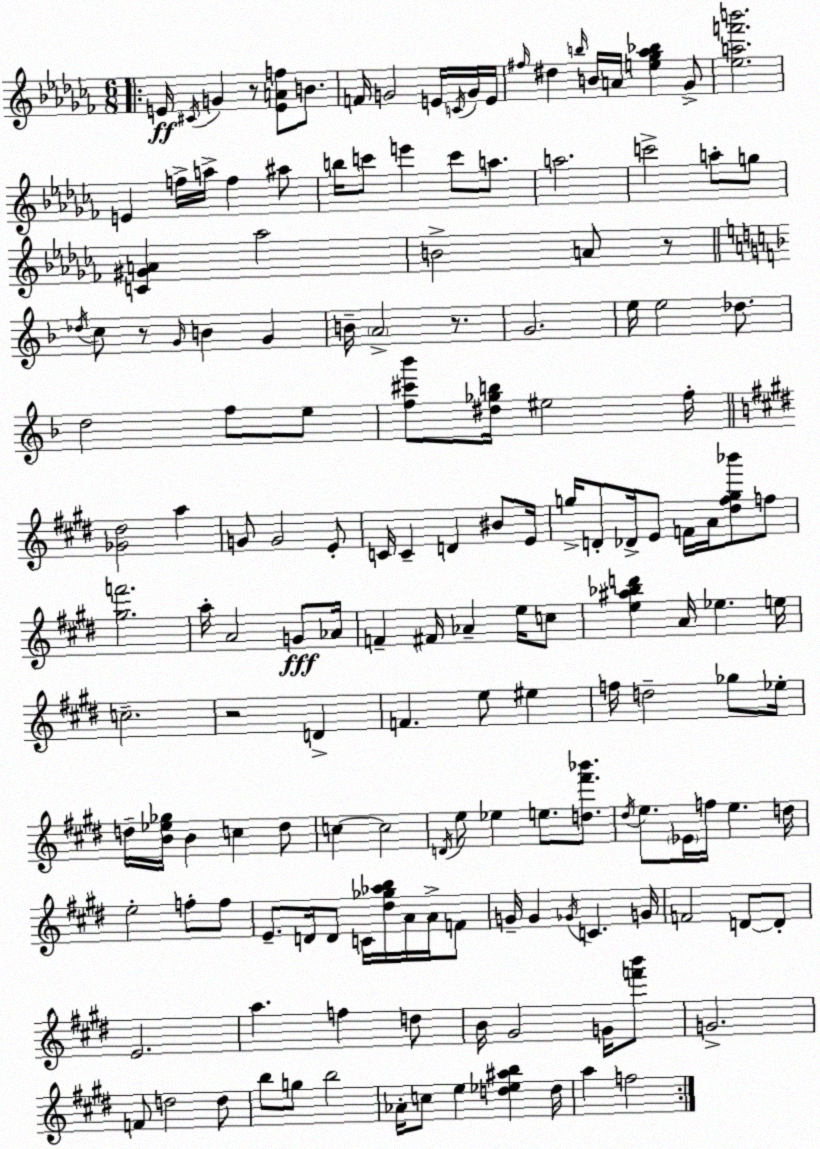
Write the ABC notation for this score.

X:1
T:
M:6/8
L:1/8
K:Abm
|: !ff!=E/2 {/^C/2} =G2 z [=E=A=f] =B3/2 | =F/2 =G4 =E/2 {/=C/2} =G/2 =E/2 | {^f/2} ^d2 {=b/2} =B/2 =A/2 [=eg_a_b]2 !accent!G | [e=a=f'=b']6 |
=E2 !accent!=f/2 !accent!=a/2 =f2 ^a | =b/2 =c' =e'2 =c' =a3/2 | =a6 | !accent!=c'4 .=a =g |
[=C^G=A]2 _a4 | !accent!=B4 =A z ||
K:F
{/_d/2} c z {G/2} =B2 G2 | !tenuto!=B/2 !accent!A4 z3/2 | G6 | e/2 e4 _d3/2 |
d4 f e | [f^c'b'] [^d_g=b]/2 ^e4 .f/2 ||
K:E
[_Gd]4 a2 | =G =G4 .E | =C/2 !tenuto!=C2 =D2 ^B E/2 | !accent!=g/2 .=D !accent!_D/2 E =F/2 A/2 [^d^f=g_b'] =f |
[g=f']6 | .a/2 A4 !fff!=G _A/2 | !tenuto!=F2 ^F/2 !tenuto!_A2 e/2 =c | [e^a_b=d']2 =A/2 _e3 =e/2 |
!tenuto!=c6 | z4 !accent!=D2 | =F3 e ^e2 | =f/2 !tenuto!=d4 _g ._e/2 |
!tenuto!=d/2 [B_e_g]/2 B2 =c2 =d | =c2- =c4 | {/=D/2} e _e2 =e3/2 [=df'_b']3/2 | {/d/2} e3/2 _E/2 =f/2 =e3 =d/2 |
.e4 .=f =f | !tenuto!E3/2 =D/2 =D =C/2 [^d_g_ab]/2 =A/2 !accent!=A/2 =F | !tenuto!=G/2 =G2 {/_G/2} =C3 =G/2 | =F4 =D- .=D |
E6 | a3 =f2 =d | B/2 G4 =G/2 [=f'b'] | !accent!=G6 |
=F =d4 =d | b =g b4 | ._A/2 =c e2 [=d_e^ab]2 =d/2 | a2 =f4 :|